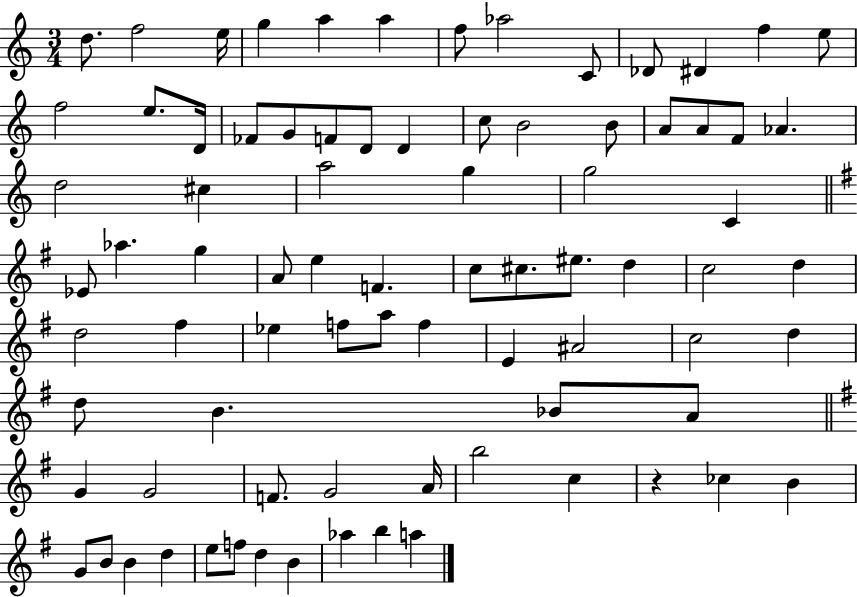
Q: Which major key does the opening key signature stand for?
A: C major